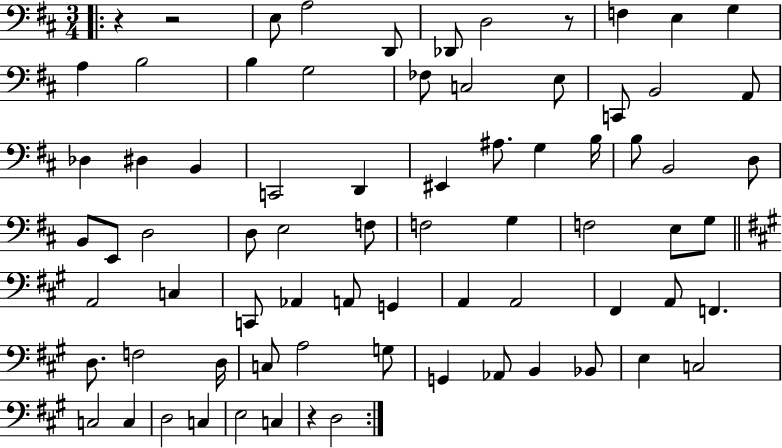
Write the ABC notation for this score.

X:1
T:
M:3/4
L:1/8
K:D clef=bass
|: z2 z4 | E, A,4 D,, | _D,, =D,4 z | =F,2 E,2 G,2 |
A,2 B,4 | B,2 G,4 | _F, =C,4 E, | =C,, B,,4 A,, |
_D,2 ^D,2 B,,2 | =C,,4 D,,2 | ^E,,2 ^A,3/2 G,2 B,/2 | B, B,,4 D, |
B,, E,, D,4 | D, E,4 =F, | =F,4 G,2 | =F,4 E, G, ||
K:A clef=bass
A,,4 =C,2 | =C,, _A,,2 =A,, =G,,2 | A,,2 A,,4 | F,,2 A,, =F,,3 |
D,3/2 =F,4 D,/2 | =C, A,4 =G, | =G,,2 _A,, B,,2 _B,, | E,2 =C,4 |
=C,4 =C,2 | D,4 =C,2 | E,4 =C,2 | z2 D,4 :|